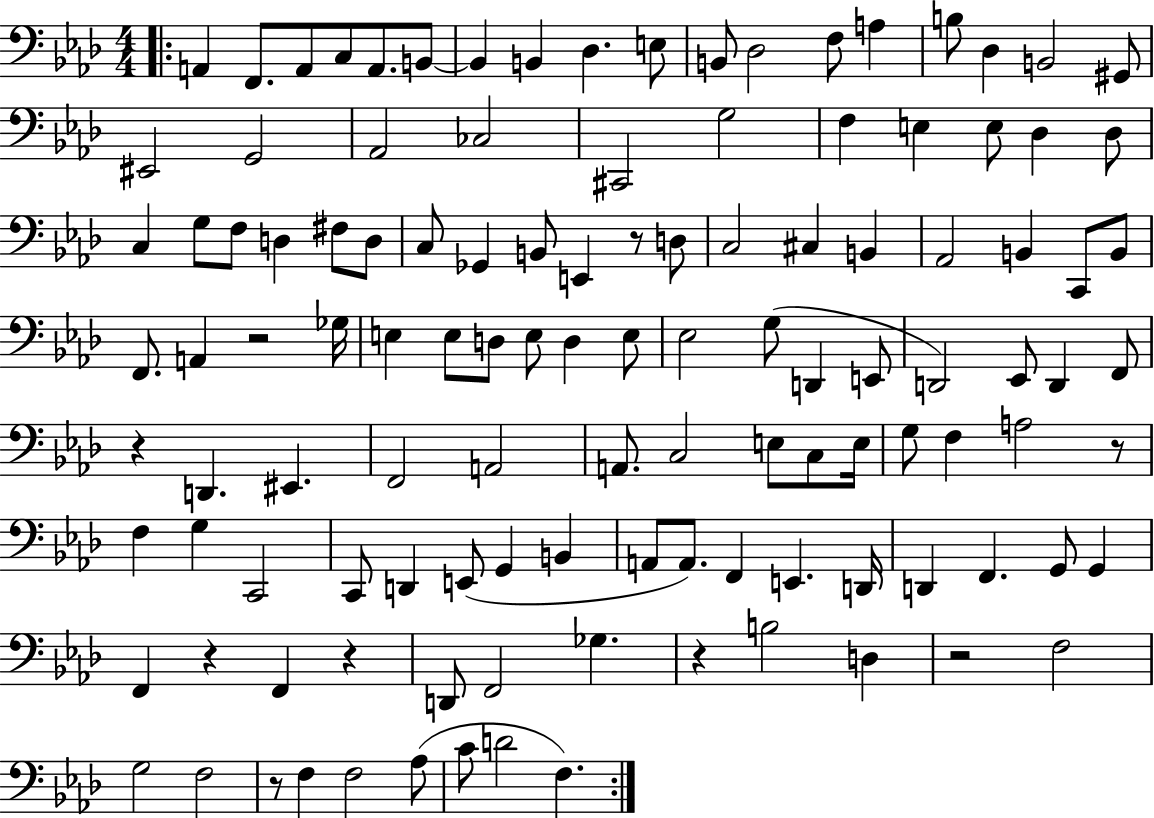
{
  \clef bass
  \numericTimeSignature
  \time 4/4
  \key aes \major
  \repeat volta 2 { \bar ".|:" a,4 f,8. a,8 c8 a,8. b,8~ | b,4 b,4 des4. e8 | b,8 des2 f8 a4 | b8 des4 b,2 gis,8 | \break eis,2 g,2 | aes,2 ces2 | cis,2 g2 | f4 e4 e8 des4 des8 | \break c4 g8 f8 d4 fis8 d8 | c8 ges,4 b,8 e,4 r8 d8 | c2 cis4 b,4 | aes,2 b,4 c,8 b,8 | \break f,8. a,4 r2 ges16 | e4 e8 d8 e8 d4 e8 | ees2 g8( d,4 e,8 | d,2) ees,8 d,4 f,8 | \break r4 d,4. eis,4. | f,2 a,2 | a,8. c2 e8 c8 e16 | g8 f4 a2 r8 | \break f4 g4 c,2 | c,8 d,4 e,8( g,4 b,4 | a,8 a,8.) f,4 e,4. d,16 | d,4 f,4. g,8 g,4 | \break f,4 r4 f,4 r4 | d,8 f,2 ges4. | r4 b2 d4 | r2 f2 | \break g2 f2 | r8 f4 f2 aes8( | c'8 d'2 f4.) | }
}